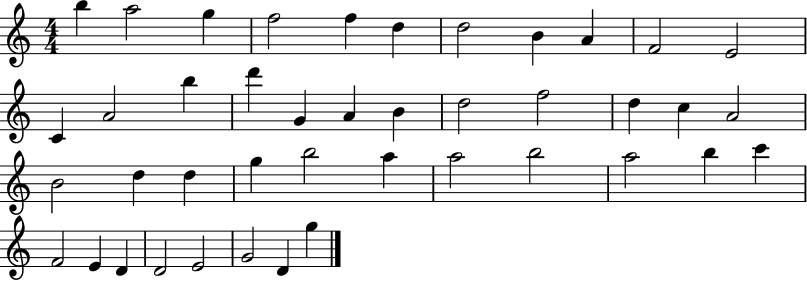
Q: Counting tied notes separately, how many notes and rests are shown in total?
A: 42